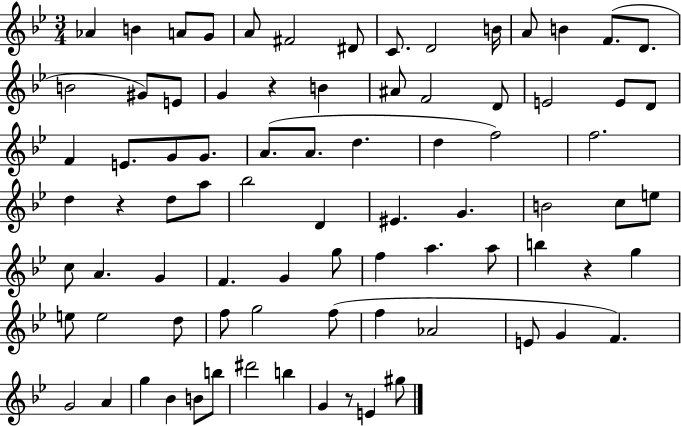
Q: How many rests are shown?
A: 4